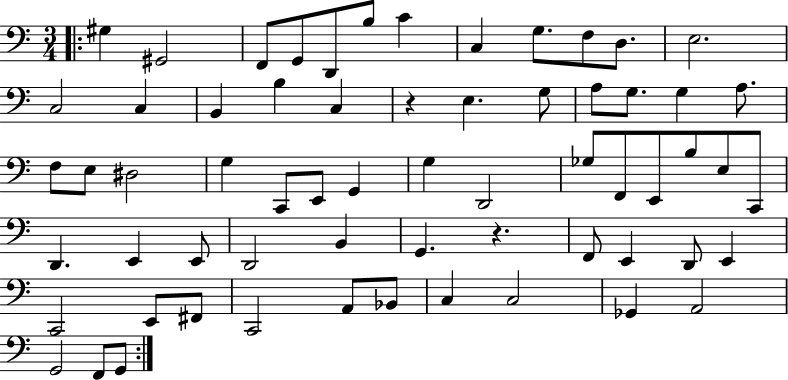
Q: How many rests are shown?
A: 2